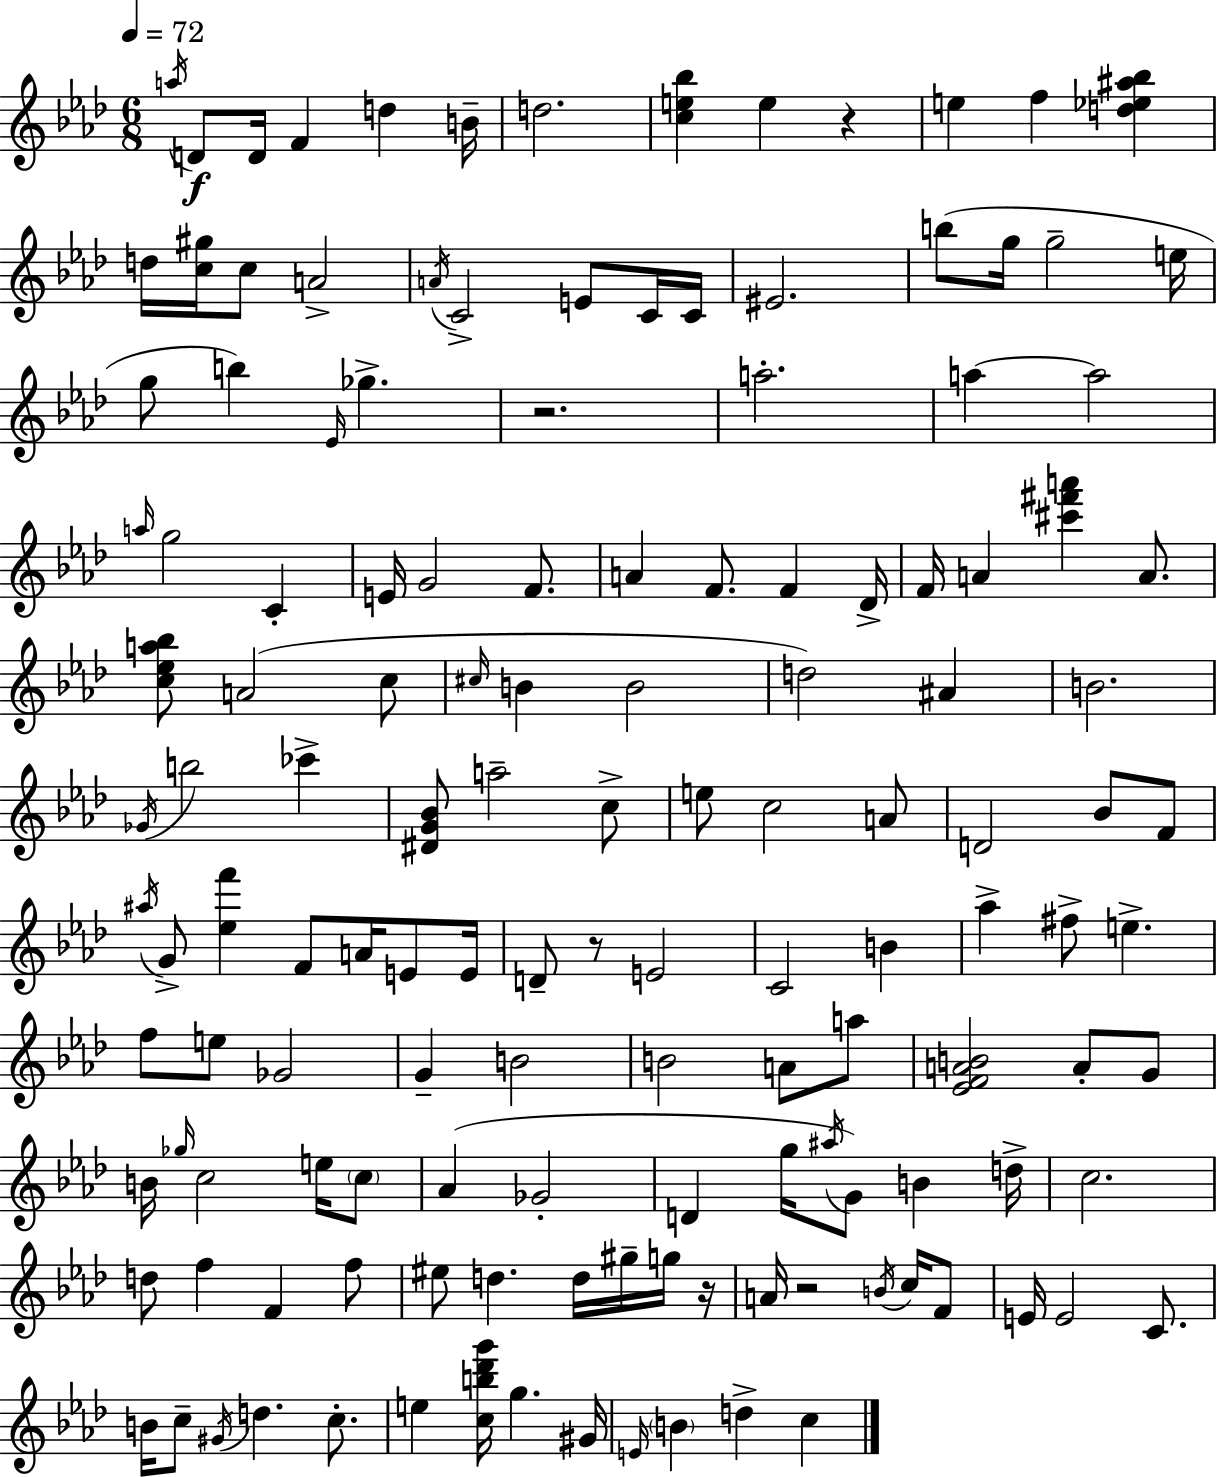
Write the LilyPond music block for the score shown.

{
  \clef treble
  \numericTimeSignature
  \time 6/8
  \key aes \major
  \tempo 4 = 72
  \acciaccatura { a''16 }\f d'8 d'16 f'4 d''4 b'16-- | d''2. | <c'' e'' bes''>4 e''4 r4 | e''4 f''4 <d'' ees'' ais'' bes''>4 | \break d''16 <c'' gis''>16 c''8 a'2-> | \acciaccatura { a'16 } c'2-> e'8 c'16 c'16 | eis'2. | b''8( g''16 g''2-- e''16 | \break g''8 b''4) \grace { ees'16 } ges''4.-> | r2. | a''2.-. | a''4~ a''2 | \break \grace { a''16 } g''2 c'4-. | e'16 g'2 f'8. | a'4 f'8. f'4 des'16-> | f'16 a'4 <cis''' fis''' a'''>4 a'8. | \break <c'' ees'' a'' bes''>8 a'2( c''8 | \grace { cis''16 } b'4 b'2 | d''2) ais'4 | b'2. | \break \acciaccatura { ges'16 } b''2 ces'''4-> | <dis' g' bes'>8 a''2-- c''8-> | e''8 c''2 a'8 | d'2 bes'8 f'8 | \break \acciaccatura { ais''16 } g'8-> <ees'' f'''>4 f'8 a'16 e'8 e'16 | d'8-- r8 e'2 | c'2 b'4 | aes''4-> fis''8-> e''4.-> | \break f''8 e''8 ges'2 | g'4-- b'2 | b'2 a'8 a''8 | <ees' f' a' b'>2 a'8-. g'8 | \break b'16 \grace { ges''16 } c''2 e''16 \parenthesize c''8 | aes'4( ges'2-. | d'4 g''16 \acciaccatura { ais''16 } g'8) b'4 d''16-> | c''2. | \break d''8 f''4 f'4 f''8 | eis''8 d''4. d''16 gis''16-- g''16 r16 | a'16 r2 \acciaccatura { b'16 } c''16 f'8 | e'16 e'2 c'8. | \break b'16 c''8-- \acciaccatura { gis'16 } d''4. c''8.-. | e''4 <c'' b'' des''' g'''>16 g''4. gis'16 | \grace { e'16 } \parenthesize b'4 d''4-> c''4 | \bar "|."
}